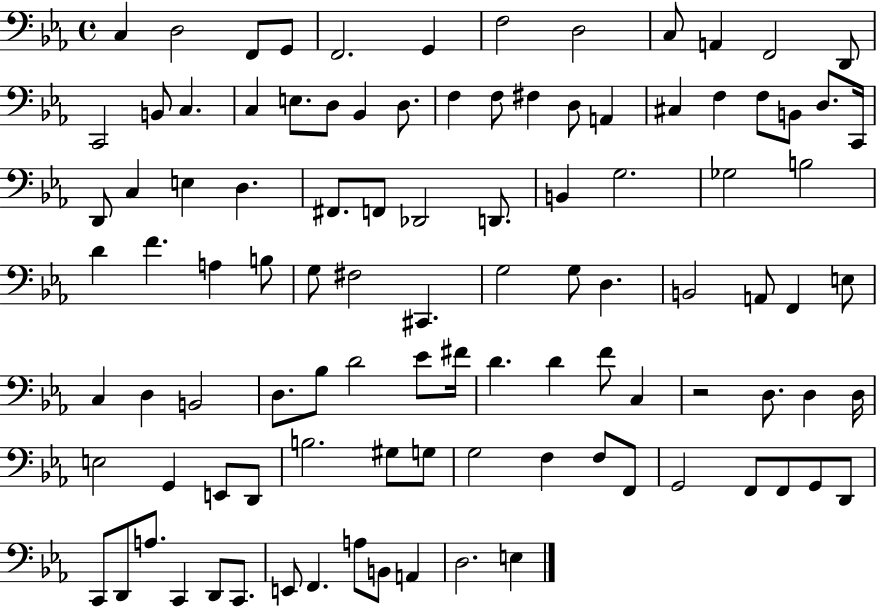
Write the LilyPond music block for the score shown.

{
  \clef bass
  \time 4/4
  \defaultTimeSignature
  \key ees \major
  c4 d2 f,8 g,8 | f,2. g,4 | f2 d2 | c8 a,4 f,2 d,8 | \break c,2 b,8 c4. | c4 e8. d8 bes,4 d8. | f4 f8 fis4 d8 a,4 | cis4 f4 f8 b,8 d8. c,16 | \break d,8 c4 e4 d4. | fis,8. f,8 des,2 d,8. | b,4 g2. | ges2 b2 | \break d'4 f'4. a4 b8 | g8 fis2 cis,4. | g2 g8 d4. | b,2 a,8 f,4 e8 | \break c4 d4 b,2 | d8. bes8 d'2 ees'8 fis'16 | d'4. d'4 f'8 c4 | r2 d8. d4 d16 | \break e2 g,4 e,8 d,8 | b2. gis8 g8 | g2 f4 f8 f,8 | g,2 f,8 f,8 g,8 d,8 | \break c,8 d,8 a8. c,4 d,8 c,8. | e,8 f,4. a8 b,8 a,4 | d2. e4 | \bar "|."
}